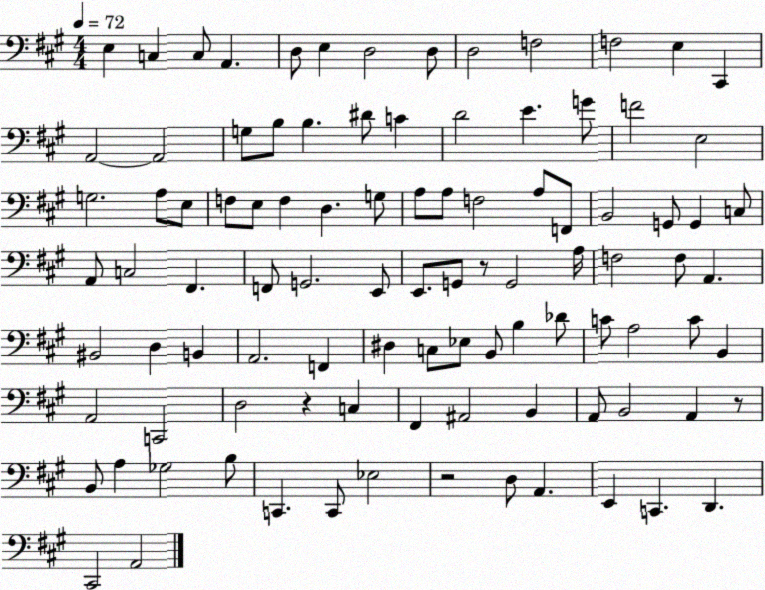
X:1
T:
M:4/4
L:1/8
Q:1/4=72
K:A clef=bass
E,2 =C,2 =C, A,,3 | D, E,2 D,4 D, | D,4 =F,4 | =F,4 E,2 C,,2 |
A,,4- A,,4 | =G, B, B,3 ^D =C2 | D4 E3 =G | =F4 E,4 |
=G,6 A, E, | =F, E, =F,2 D,3 =G, | A, A, =F,4 A, =F,, | B,,4 =G,, =G,,2 =C, |
A,, =C,4 F,,3 | =F,, =G,,6 E,, | E,,3/2 =G,, z =G,,4 A,/2 | =F,4 =F, A,,3 |
^B,,4 D,2 =B,,2 | A,,6 =F,,2 | ^D,2 =C, _E, B,, B,2 _D | =C A,4 =C B,,2 |
A,,4 =C,,4 | D,4 z2 =C,2 | F,,2 ^A,,4 B,,2 | A,, B,,4 A,,2 z |
B,, A,2 _G,4 B, | =C,,3 =C,, _E,4 | z4 D, A,,3 | E,,2 =C,,3 D,,3 |
C,,4 A,,4 |]